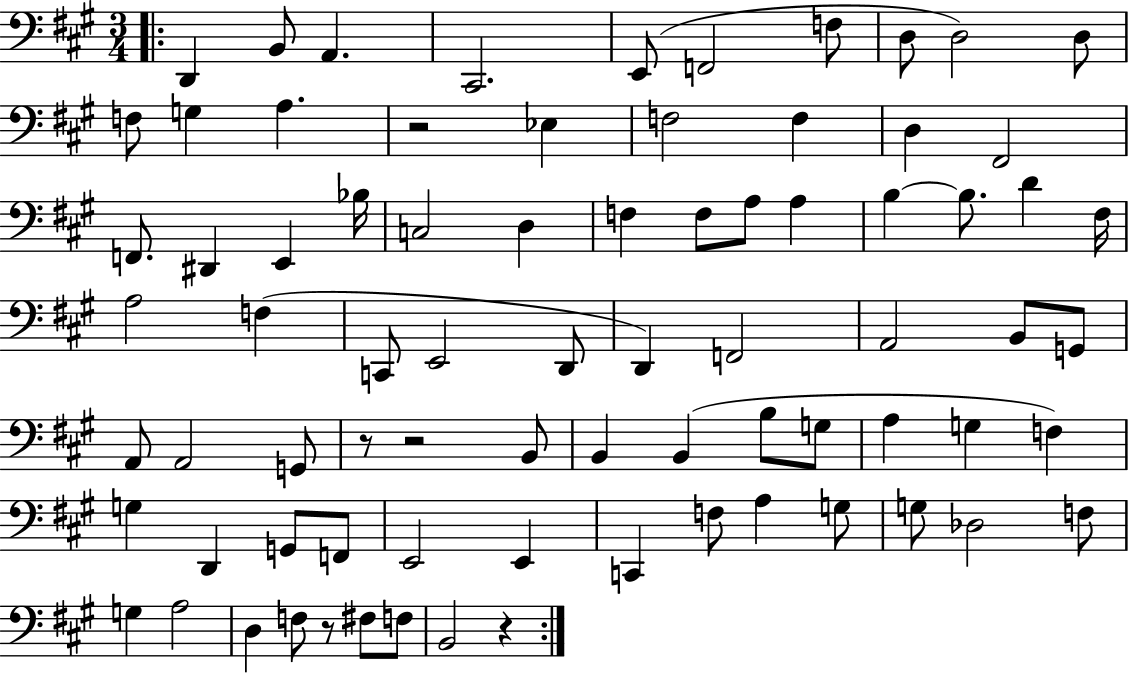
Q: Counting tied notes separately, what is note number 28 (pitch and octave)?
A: A3